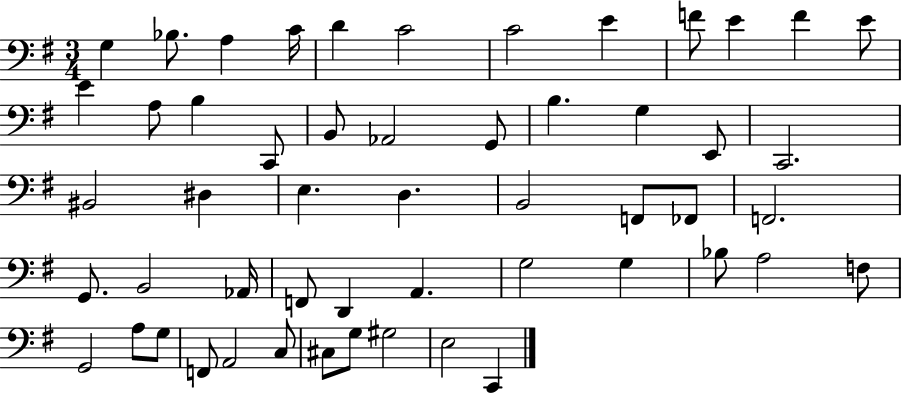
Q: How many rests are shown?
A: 0